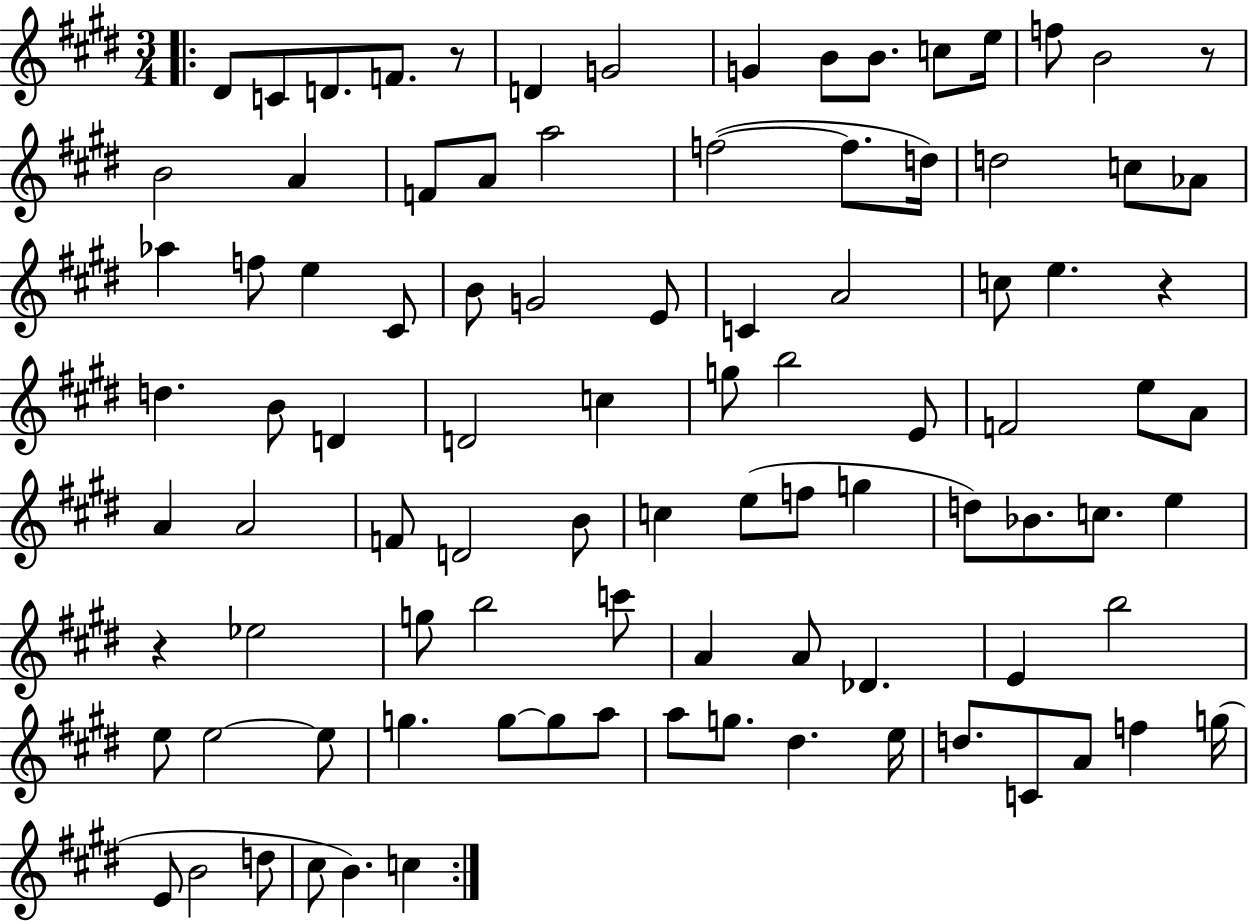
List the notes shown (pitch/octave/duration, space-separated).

D#4/e C4/e D4/e. F4/e. R/e D4/q G4/h G4/q B4/e B4/e. C5/e E5/s F5/e B4/h R/e B4/h A4/q F4/e A4/e A5/h F5/h F5/e. D5/s D5/h C5/e Ab4/e Ab5/q F5/e E5/q C#4/e B4/e G4/h E4/e C4/q A4/h C5/e E5/q. R/q D5/q. B4/e D4/q D4/h C5/q G5/e B5/h E4/e F4/h E5/e A4/e A4/q A4/h F4/e D4/h B4/e C5/q E5/e F5/e G5/q D5/e Bb4/e. C5/e. E5/q R/q Eb5/h G5/e B5/h C6/e A4/q A4/e Db4/q. E4/q B5/h E5/e E5/h E5/e G5/q. G5/e G5/e A5/e A5/e G5/e. D#5/q. E5/s D5/e. C4/e A4/e F5/q G5/s E4/e B4/h D5/e C#5/e B4/q. C5/q